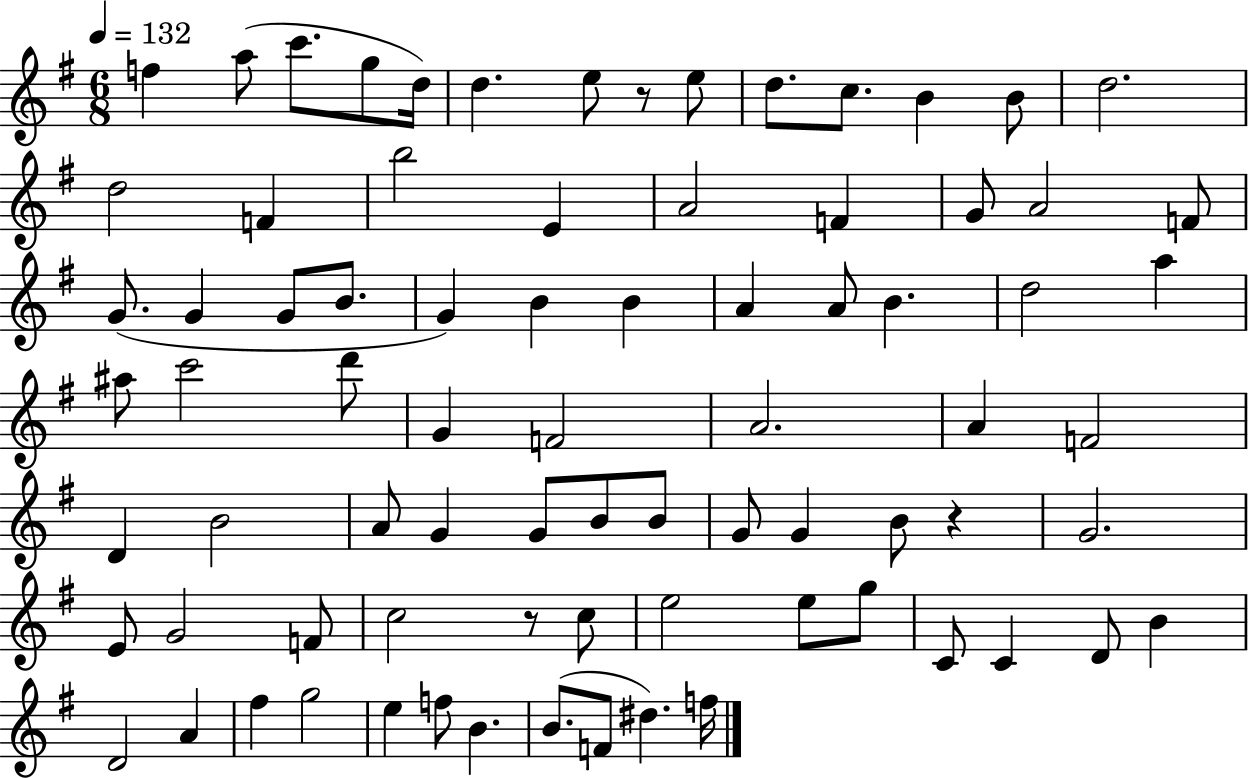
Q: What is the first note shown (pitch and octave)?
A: F5